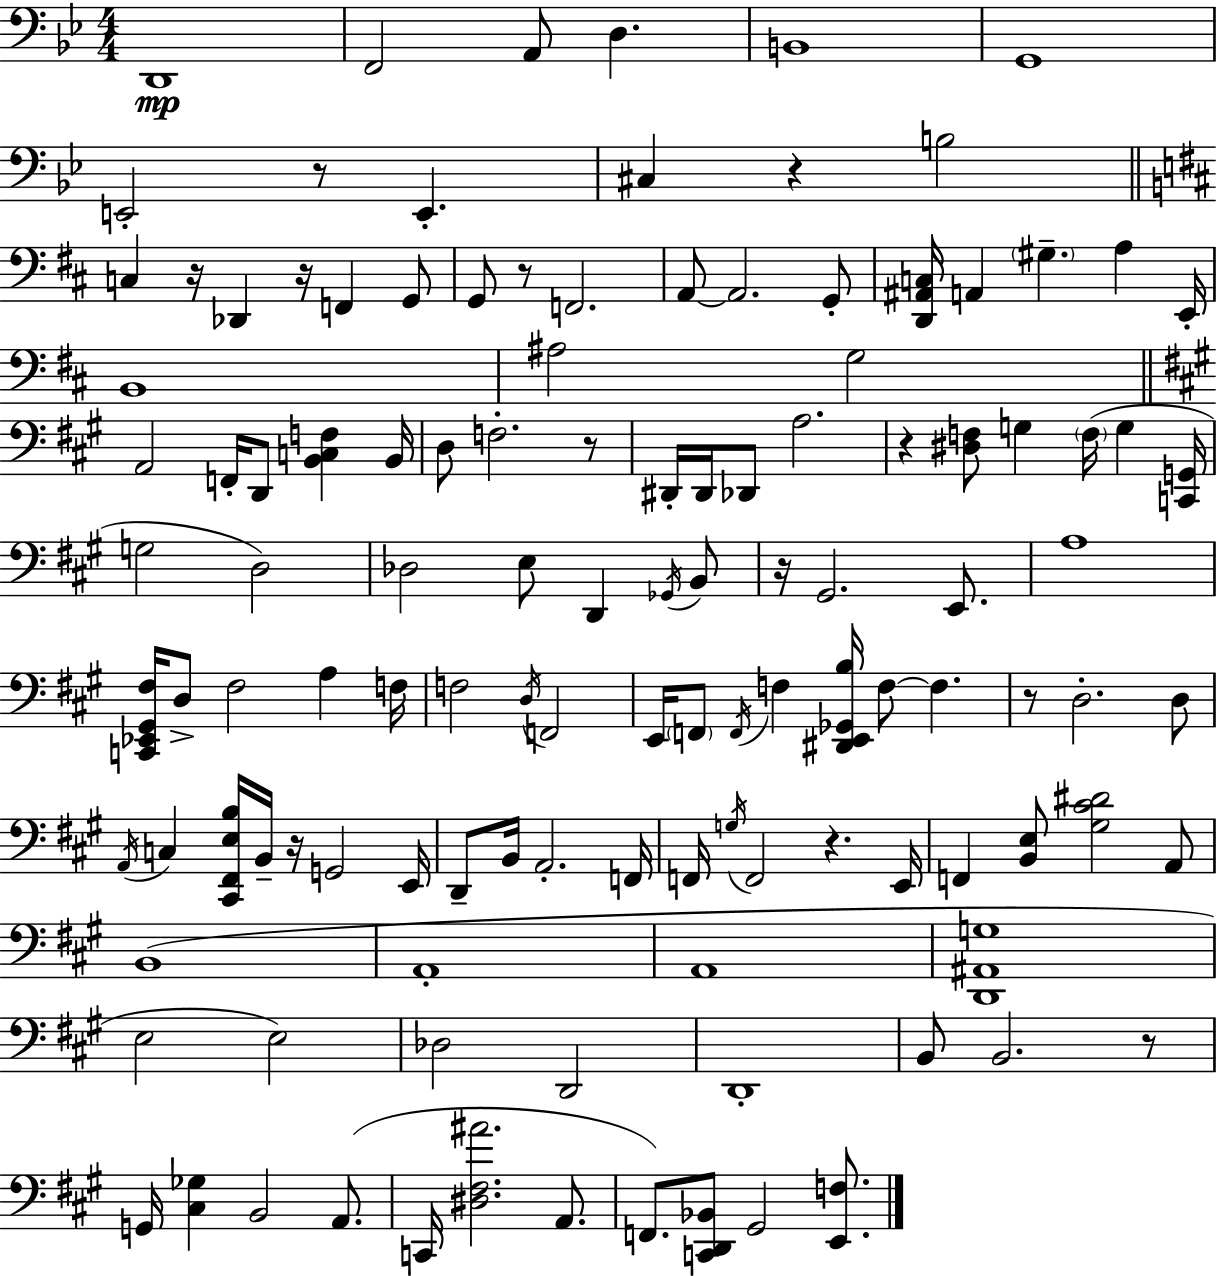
X:1
T:
M:4/4
L:1/8
K:Bb clef=bass
!mp!D,,8 | F,,4 A,, D,3 | =B,,8 | G,,8 |
.=E,,4 z .=E,,3 | ^C,2 z2 =B,4 ||
K:D clef=bass
=C,2 z/2 _D,,2 z/2 =F,,2 G,, | G,, z =F,,6 | A,,- A,,6 .G,, | [D,,^A,,=C,]/2 =A,,2 !tenuto!^G,3 =A,2 .E,,/2 |
B,,8 | ^A,4 G,4 ||
K:A clef=bass
A,,4 .=F,,/2 D,, [B,,=C,=F,]2 B,,/2 | D, .=F,6 z | .^D,,/2 ^D,,/2 _D,, A,6 | z2 [^D,=F,] =G,2 (=F,/2 =G,2 [=C,,=G,,]/2 |
=G,4 D,4) | _D,4 E, =D,,2 {/_G,,/2} B,, | z/2 G,,6 E,,3/2 | A,8 |
[=C,,_E,,G,,F,]/2 !accent!D, F,4 A,2 =F,/2 | =F,4 {/D,/2} =F,,4 | E,,/2 =F,, {/=F,,/2} =F,2 [^D,,E,,_G,,B,]/2 =F,- =F,3 | z .D,6 D, |
{/A,,/2} =C,2 [^C,,F,,E,B,]/2 !tenuto!B,,/2 z/2 =G,,4 E,,/2 | !tenuto!D,, B,,/2 .A,,6 =F,,/2 | =F,,/2 {/=G,/2} =F,,4 z3 E,,/2 | =F,,2 [B,,E,] [G,C^D]4 A,, |
(B,,8 | .A,,8 | A,,8 | [D,,^A,,=G,]8 |
E,4 E,4) | _D,4 =D,,4 | .D,,8 | B,, B,,6 z |
=G,,/2 [C,_G,]2 B,,4 (A,,3/2 | =C,,/2 [^D,F,^A]6 =A,,3/2 | =F,,3/2) [=C,,D,,_B,,] G,,4 [E,,=F,]3/2 |]